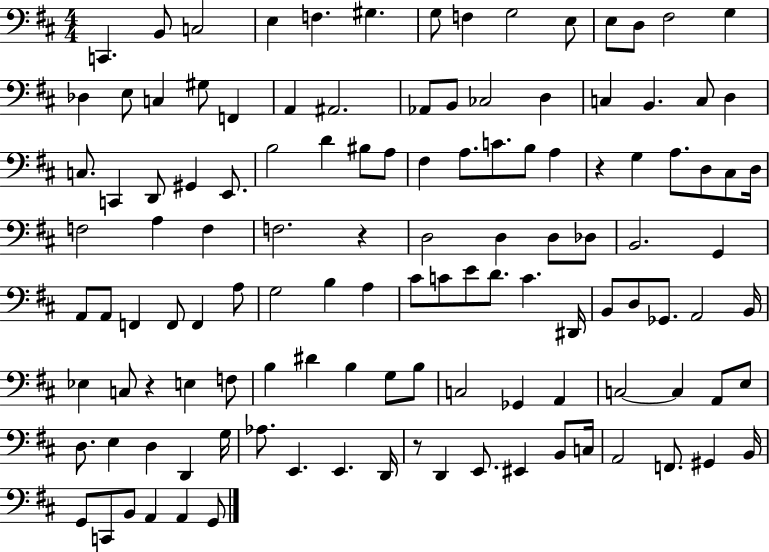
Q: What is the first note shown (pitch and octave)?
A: C2